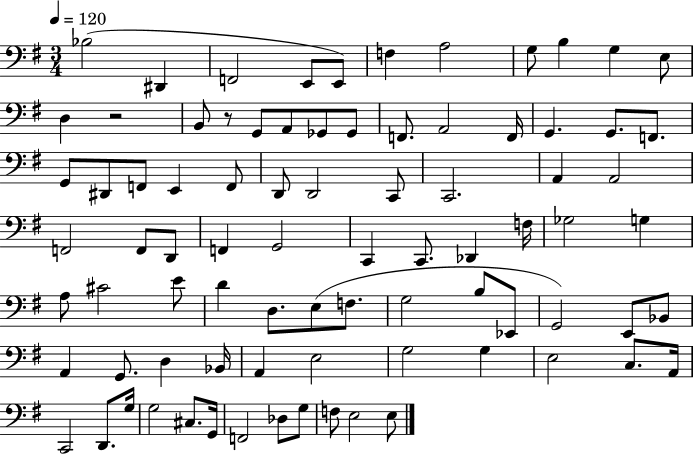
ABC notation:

X:1
T:
M:3/4
L:1/8
Q:1/4=120
K:G clef=bass
(_B,4 ^D,,2 | =F,,4 E,, E,,) | =F,2 A,4 | G, B,2 G,2 E, |
D,2 z4 | B,, z G,, A,, _G,, _G,, | =F,,3/2 A,,4 =F,,/2 | G,,3 G,,3/2 =F,,3/2 |
G,, ^D,, =F,, E,,2 =F,, | D,, D,,4 C,, | C,,6 | A,,2 A,,4 |
=F,,4 =F,, D,, | =F,,2 G,,4 | C,,2 C,,3/2 _D,,2 =F,/2 | _G,4 =G,2 |
A, ^C4 E | D2 D,3/2 (E, =F,3/2 | G,4 B, _E,, | G,,4) E,, _B,, |
A,,2 G,,3/2 D,2 _B,,/2 | A,,2 E,4 | G,4 G,2 | E,4 C,3/2 A,,/2 |
C,,4 D,,3/2 G,/2 | G,4 ^C,3/2 G,,/2 | =F,,4 _D, G, | =F, E,4 E, |]